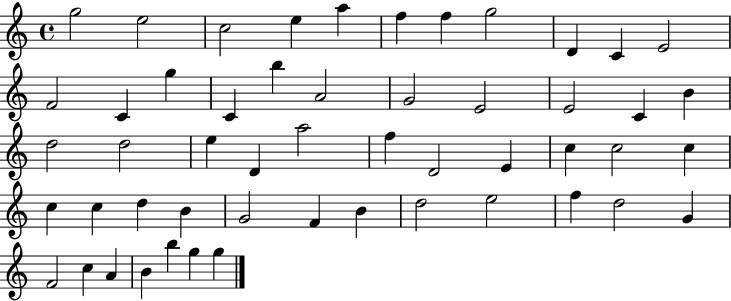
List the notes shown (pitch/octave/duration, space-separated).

G5/h E5/h C5/h E5/q A5/q F5/q F5/q G5/h D4/q C4/q E4/h F4/h C4/q G5/q C4/q B5/q A4/h G4/h E4/h E4/h C4/q B4/q D5/h D5/h E5/q D4/q A5/h F5/q D4/h E4/q C5/q C5/h C5/q C5/q C5/q D5/q B4/q G4/h F4/q B4/q D5/h E5/h F5/q D5/h G4/q F4/h C5/q A4/q B4/q B5/q G5/q G5/q